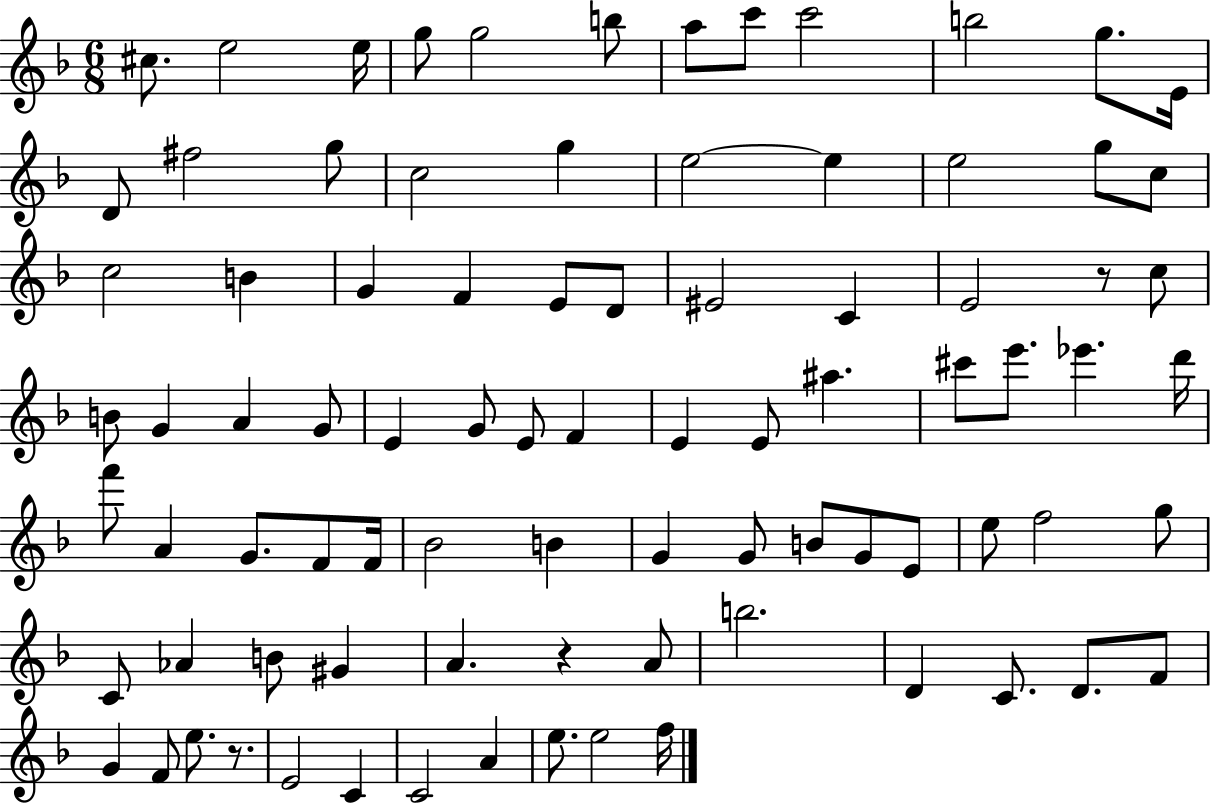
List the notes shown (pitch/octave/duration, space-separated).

C#5/e. E5/h E5/s G5/e G5/h B5/e A5/e C6/e C6/h B5/h G5/e. E4/s D4/e F#5/h G5/e C5/h G5/q E5/h E5/q E5/h G5/e C5/e C5/h B4/q G4/q F4/q E4/e D4/e E#4/h C4/q E4/h R/e C5/e B4/e G4/q A4/q G4/e E4/q G4/e E4/e F4/q E4/q E4/e A#5/q. C#6/e E6/e. Eb6/q. D6/s F6/e A4/q G4/e. F4/e F4/s Bb4/h B4/q G4/q G4/e B4/e G4/e E4/e E5/e F5/h G5/e C4/e Ab4/q B4/e G#4/q A4/q. R/q A4/e B5/h. D4/q C4/e. D4/e. F4/e G4/q F4/e E5/e. R/e. E4/h C4/q C4/h A4/q E5/e. E5/h F5/s